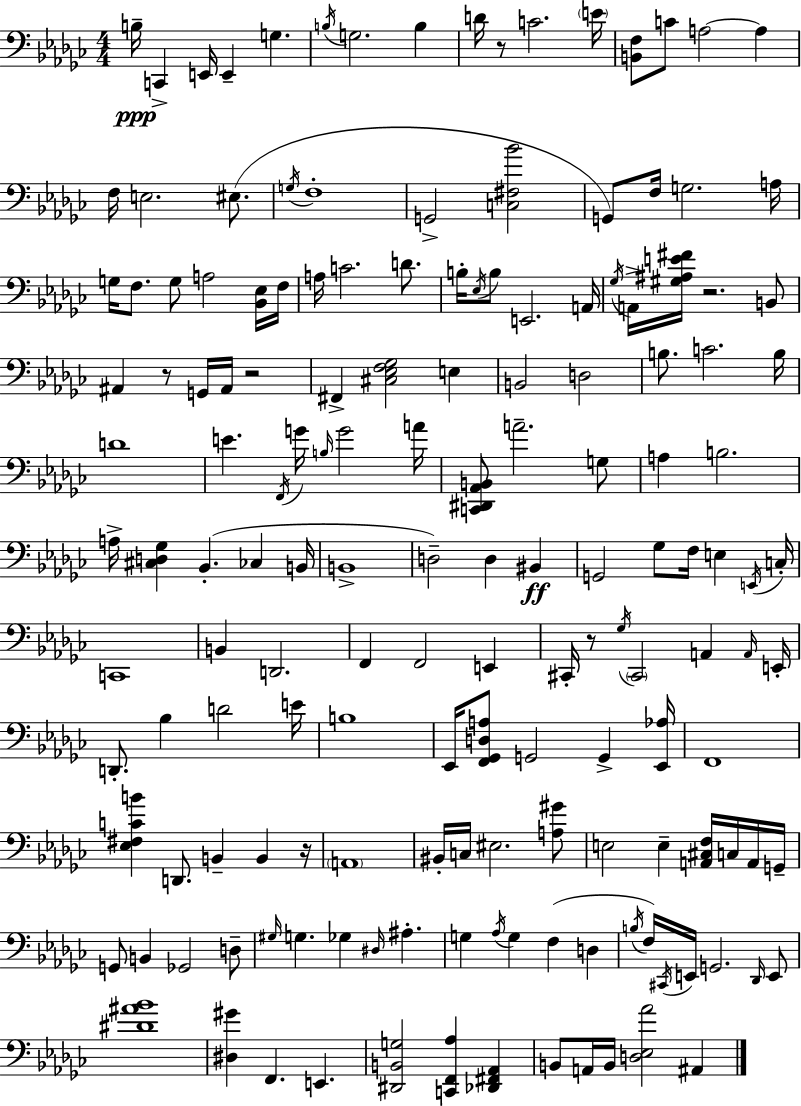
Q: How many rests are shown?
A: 6